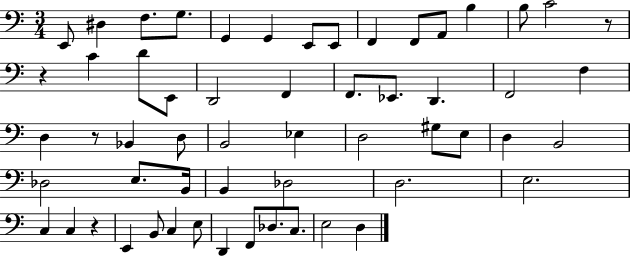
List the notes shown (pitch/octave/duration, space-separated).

E2/e D#3/q F3/e. G3/e. G2/q G2/q E2/e E2/e F2/q F2/e A2/e B3/q B3/e C4/h R/e R/q C4/q D4/e E2/e D2/h F2/q F2/e. Eb2/e. D2/q. F2/h F3/q D3/q R/e Bb2/q D3/e B2/h Eb3/q D3/h G#3/e E3/e D3/q B2/h Db3/h E3/e. B2/s B2/q Db3/h D3/h. E3/h. C3/q C3/q R/q E2/q B2/e C3/q E3/e D2/q F2/e Db3/e. C3/e. E3/h D3/q